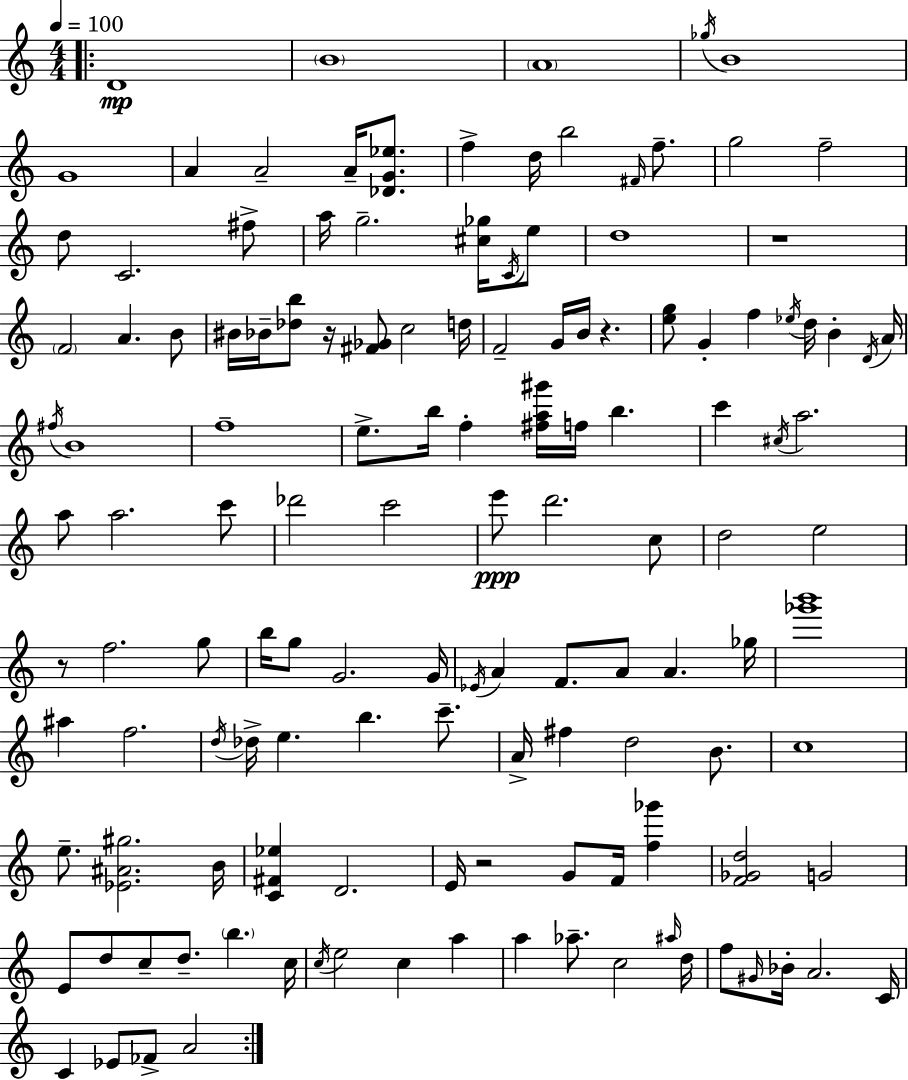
{
  \clef treble
  \numericTimeSignature
  \time 4/4
  \key c \major
  \tempo 4 = 100
  \repeat volta 2 { \bar ".|:" d'1\mp | \parenthesize b'1 | \parenthesize a'1 | \acciaccatura { ges''16 } b'1 | \break g'1 | a'4 a'2-- a'16-- <des' g' ees''>8. | f''4-> d''16 b''2 \grace { fis'16 } f''8.-- | g''2 f''2-- | \break d''8 c'2. fis''8-> | a''16 g''2.-- <cis'' ges''>16 \acciaccatura { c'16 } e''8 | d''1 | r1 | \break \parenthesize f'2 a'4. b'8 | bis'16 bes'16-- <des'' b''>8 r16 <fis' ges'>8 c''2 d''16 | f'2-- g'16 b'16 r4. | <e'' g''>8 g'4-. f''4 \acciaccatura { ees''16 } d''16 b'4-. \acciaccatura { d'16 } a'16 | \break \acciaccatura { fis''16 } b'1 | f''1-- | e''8.-> b''16 f''4-. <fis'' a'' gis'''>16 f''16 b''4. | c'''4 \acciaccatura { cis''16 } a''2. | \break a''8 a''2. c'''8 | des'''2 c'''2 | e'''8\ppp d'''2. c''8 | d''2 e''2 | \break r8 f''2. g''8 | b''16 g''8 g'2. g'16 | \acciaccatura { ees'16 } a'4 f'8. a'8 a'4. ges''16 | <ges''' b'''>1 | \break ais''4 f''2. | \acciaccatura { d''16 } des''16-> e''4. b''4. c'''8.-- | a'16-> fis''4 d''2 b'8. | c''1 | \break e''8.-- <ees' ais' gis''>2. b'16 | <c' fis' ees''>4 d'2. | e'16 r2 g'8 f'16 <f'' ges'''>4 | <f' ges' d''>2 g'2 | \break e'8 d''8 c''8-- d''8.-- \parenthesize b''4. c''16 | \acciaccatura { c''16 } e''2 c''4 a''4 | a''4 aes''8.-- c''2 \grace { ais''16 } d''16 | f''8 \grace { gis'16 } bes'16-. a'2. c'16 | \break c'4 ees'8 fes'8-> a'2 | }
}